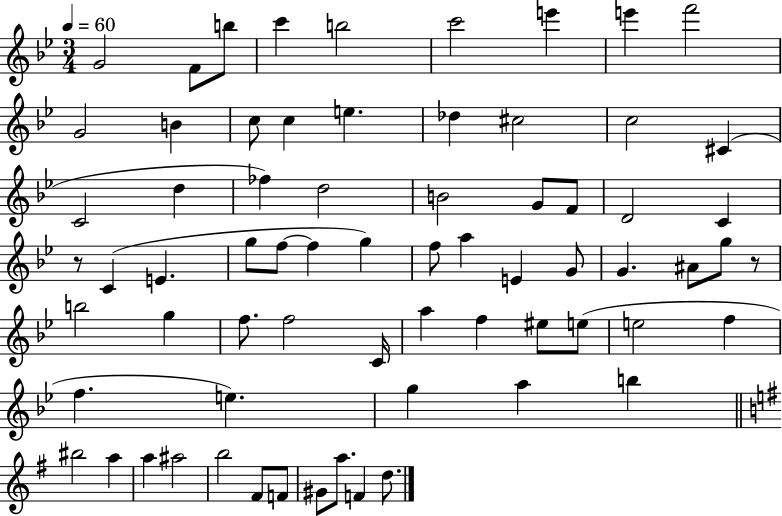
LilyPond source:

{
  \clef treble
  \numericTimeSignature
  \time 3/4
  \key bes \major
  \tempo 4 = 60
  g'2 f'8 b''8 | c'''4 b''2 | c'''2 e'''4 | e'''4 f'''2 | \break g'2 b'4 | c''8 c''4 e''4. | des''4 cis''2 | c''2 cis'4( | \break c'2 d''4 | fes''4) d''2 | b'2 g'8 f'8 | d'2 c'4 | \break r8 c'4( e'4. | g''8 f''8~ f''4 g''4) | f''8 a''4 e'4 g'8 | g'4. ais'8 g''8 r8 | \break b''2 g''4 | f''8. f''2 c'16 | a''4 f''4 eis''8 e''8( | e''2 f''4 | \break f''4. e''4.) | g''4 a''4 b''4 | \bar "||" \break \key g \major bis''2 a''4 | a''4 ais''2 | b''2 fis'8 f'8 | gis'8 a''8. f'4 d''8. | \break \bar "|."
}